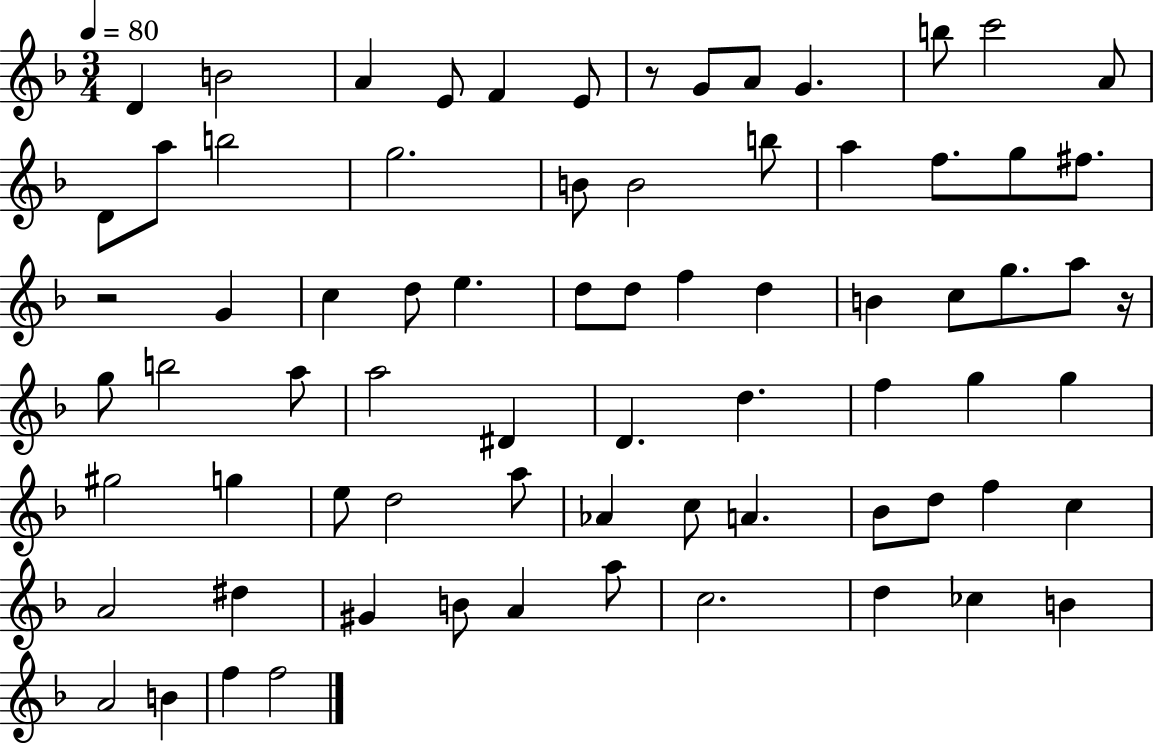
{
  \clef treble
  \numericTimeSignature
  \time 3/4
  \key f \major
  \tempo 4 = 80
  d'4 b'2 | a'4 e'8 f'4 e'8 | r8 g'8 a'8 g'4. | b''8 c'''2 a'8 | \break d'8 a''8 b''2 | g''2. | b'8 b'2 b''8 | a''4 f''8. g''8 fis''8. | \break r2 g'4 | c''4 d''8 e''4. | d''8 d''8 f''4 d''4 | b'4 c''8 g''8. a''8 r16 | \break g''8 b''2 a''8 | a''2 dis'4 | d'4. d''4. | f''4 g''4 g''4 | \break gis''2 g''4 | e''8 d''2 a''8 | aes'4 c''8 a'4. | bes'8 d''8 f''4 c''4 | \break a'2 dis''4 | gis'4 b'8 a'4 a''8 | c''2. | d''4 ces''4 b'4 | \break a'2 b'4 | f''4 f''2 | \bar "|."
}